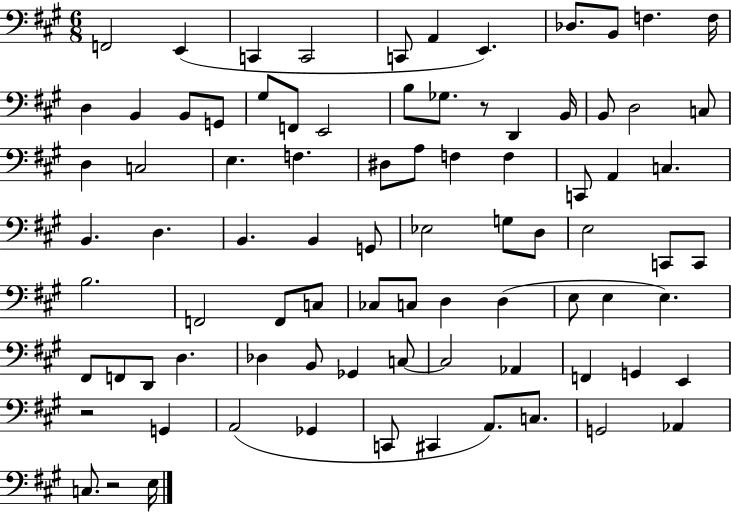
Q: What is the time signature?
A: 6/8